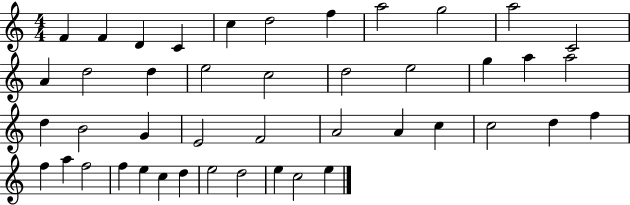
X:1
T:
M:4/4
L:1/8
K:C
F2 F2 D2 C2 | c2 d4 f2 | a4 g4 | a4 C4 |
A2 d4 d2 | e4 c4 | d4 e4 | g2 a2 a4 |
d2 B4 G2 | E4 F4 | A4 A2 c2 | c4 d2 f2 |
f2 a2 f4 | f2 e2 c2 d2 | e4 d4 | e2 c4 e2 |]